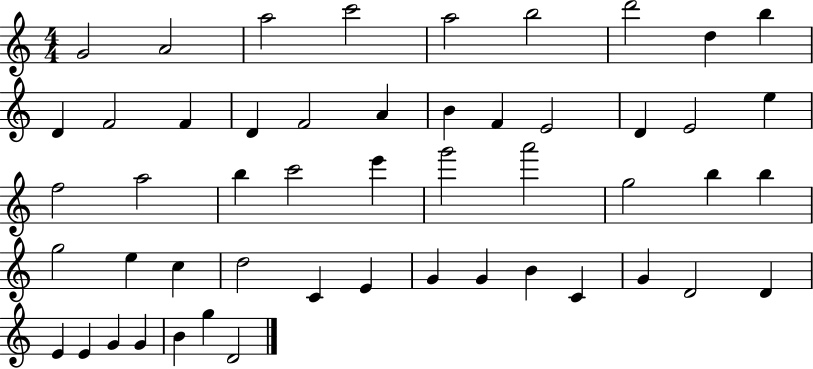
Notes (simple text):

G4/h A4/h A5/h C6/h A5/h B5/h D6/h D5/q B5/q D4/q F4/h F4/q D4/q F4/h A4/q B4/q F4/q E4/h D4/q E4/h E5/q F5/h A5/h B5/q C6/h E6/q G6/h A6/h G5/h B5/q B5/q G5/h E5/q C5/q D5/h C4/q E4/q G4/q G4/q B4/q C4/q G4/q D4/h D4/q E4/q E4/q G4/q G4/q B4/q G5/q D4/h